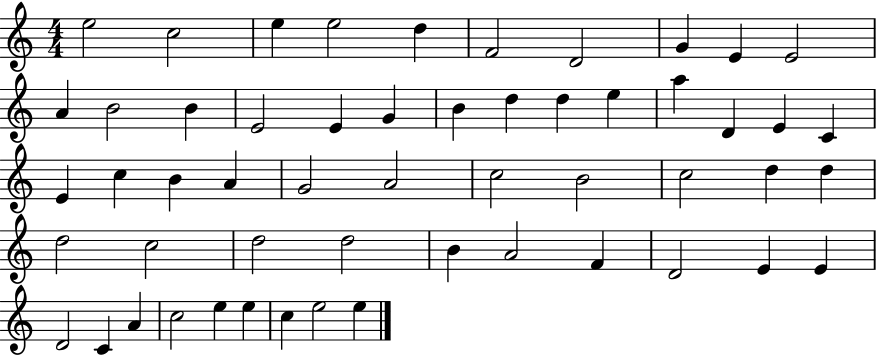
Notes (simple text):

E5/h C5/h E5/q E5/h D5/q F4/h D4/h G4/q E4/q E4/h A4/q B4/h B4/q E4/h E4/q G4/q B4/q D5/q D5/q E5/q A5/q D4/q E4/q C4/q E4/q C5/q B4/q A4/q G4/h A4/h C5/h B4/h C5/h D5/q D5/q D5/h C5/h D5/h D5/h B4/q A4/h F4/q D4/h E4/q E4/q D4/h C4/q A4/q C5/h E5/q E5/q C5/q E5/h E5/q